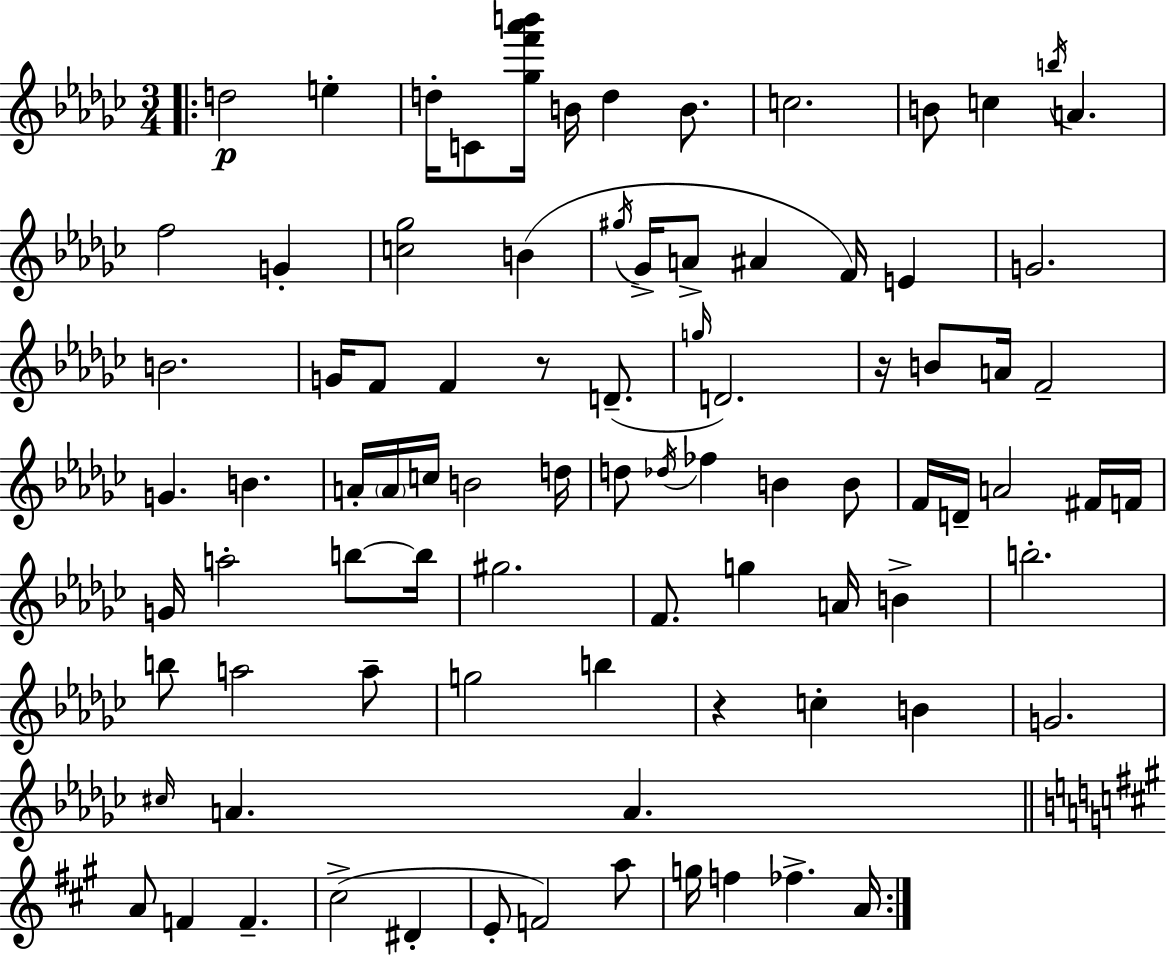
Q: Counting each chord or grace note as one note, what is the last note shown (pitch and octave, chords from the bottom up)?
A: A4